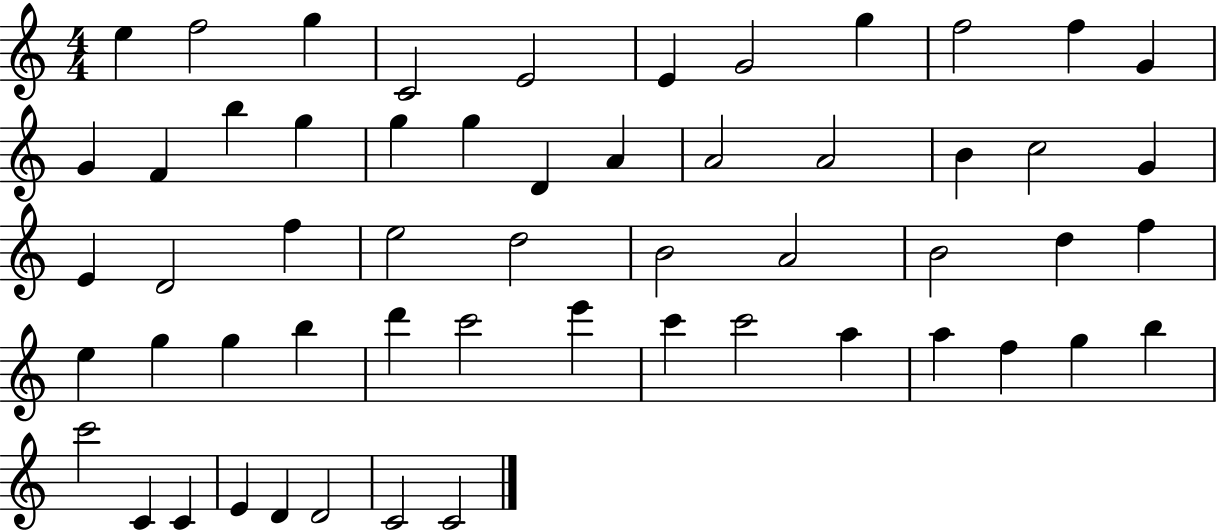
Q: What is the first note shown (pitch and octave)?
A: E5